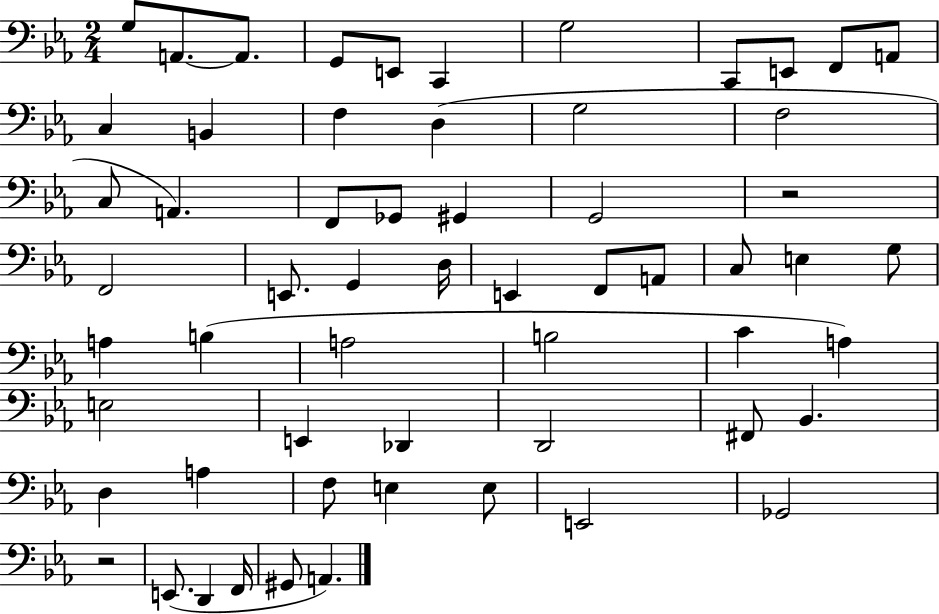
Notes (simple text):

G3/e A2/e. A2/e. G2/e E2/e C2/q G3/h C2/e E2/e F2/e A2/e C3/q B2/q F3/q D3/q G3/h F3/h C3/e A2/q. F2/e Gb2/e G#2/q G2/h R/h F2/h E2/e. G2/q D3/s E2/q F2/e A2/e C3/e E3/q G3/e A3/q B3/q A3/h B3/h C4/q A3/q E3/h E2/q Db2/q D2/h F#2/e Bb2/q. D3/q A3/q F3/e E3/q E3/e E2/h Gb2/h R/h E2/e. D2/q F2/s G#2/e A2/q.